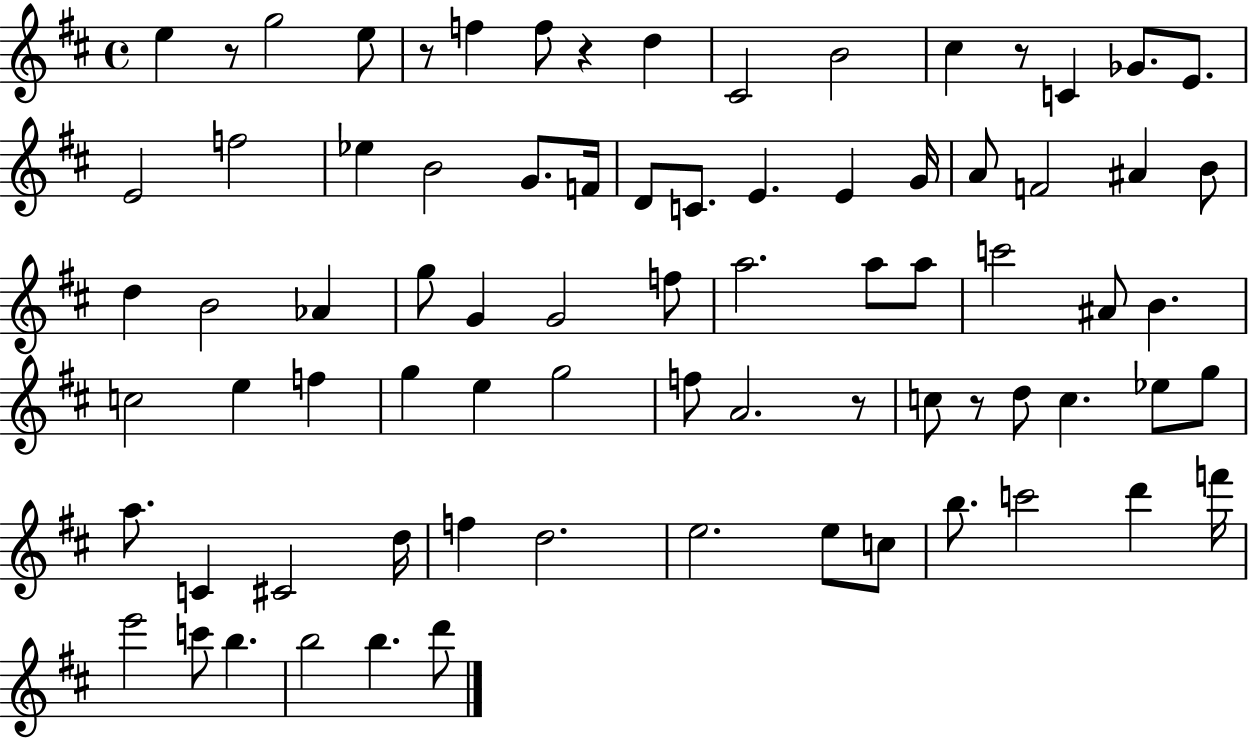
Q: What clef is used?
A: treble